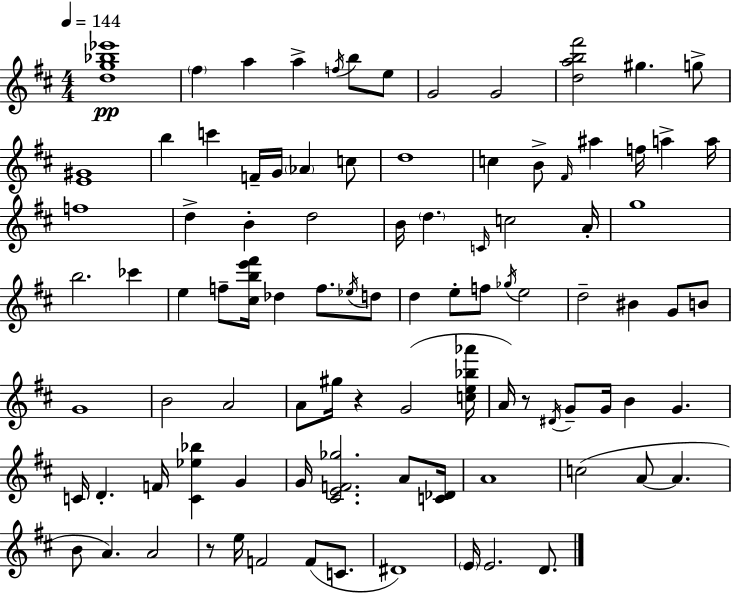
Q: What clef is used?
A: treble